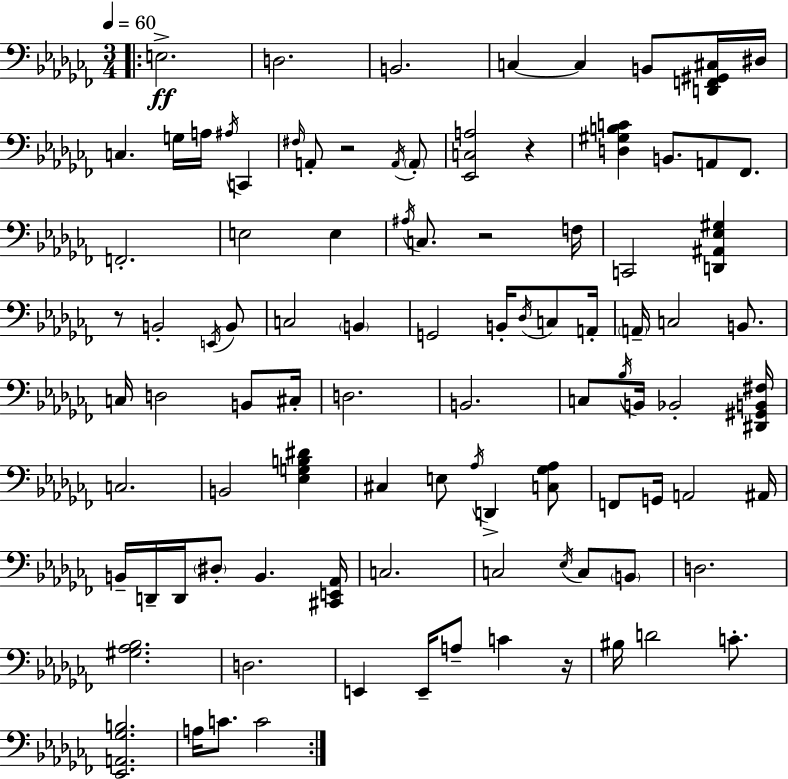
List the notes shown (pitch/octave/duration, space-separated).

E3/h. D3/h. B2/h. C3/q C3/q B2/e [D2,F2,G#2,C#3]/s D#3/s C3/q. G3/s A3/s {A#3/s} C2/q {F#3/s} A2/e R/h {A2/s} A2/e [Eb2,C3,A3]/h R/q [D3,G#3,B3,C4]/q B2/e. A2/e Fb2/e. F2/h. E3/h E3/q {A#3/s} C3/e. R/h F3/s C2/h [D2,A#2,Eb3,G#3]/q R/e B2/h {E2/s} B2/e C3/h B2/q G2/h B2/s {Db3/s} C3/e A2/s A2/s C3/h B2/e. C3/s D3/h B2/e C#3/s D3/h. B2/h. C3/e {Bb3/s} B2/s Bb2/h [D#2,G#2,B2,F#3]/s C3/h. B2/h [Eb3,G3,B3,D#4]/q C#3/q E3/e {Ab3/s} D2/q [C3,Gb3,Ab3]/e F2/e G2/s A2/h A#2/s B2/s D2/s D2/s D#3/e B2/q. [C#2,E2,Ab2]/s C3/h. C3/h {Eb3/s} C3/e B2/e D3/h. [G#3,Ab3,Bb3]/h. D3/h. E2/q E2/s A3/e C4/q R/s B#3/s D4/h C4/e. [Eb2,A2,Gb3,B3]/h. A3/s C4/e. C4/h